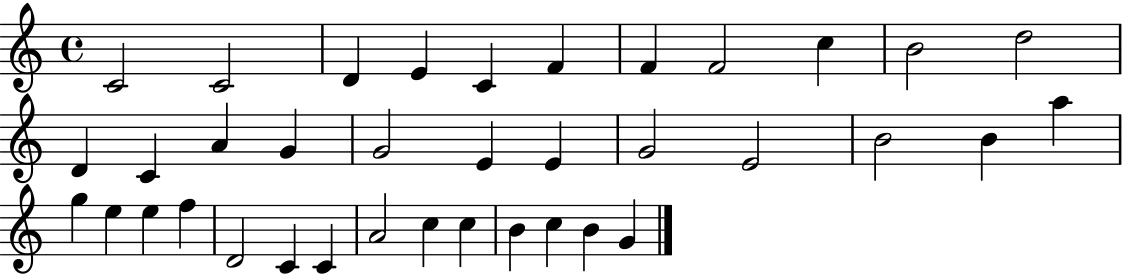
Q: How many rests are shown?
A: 0